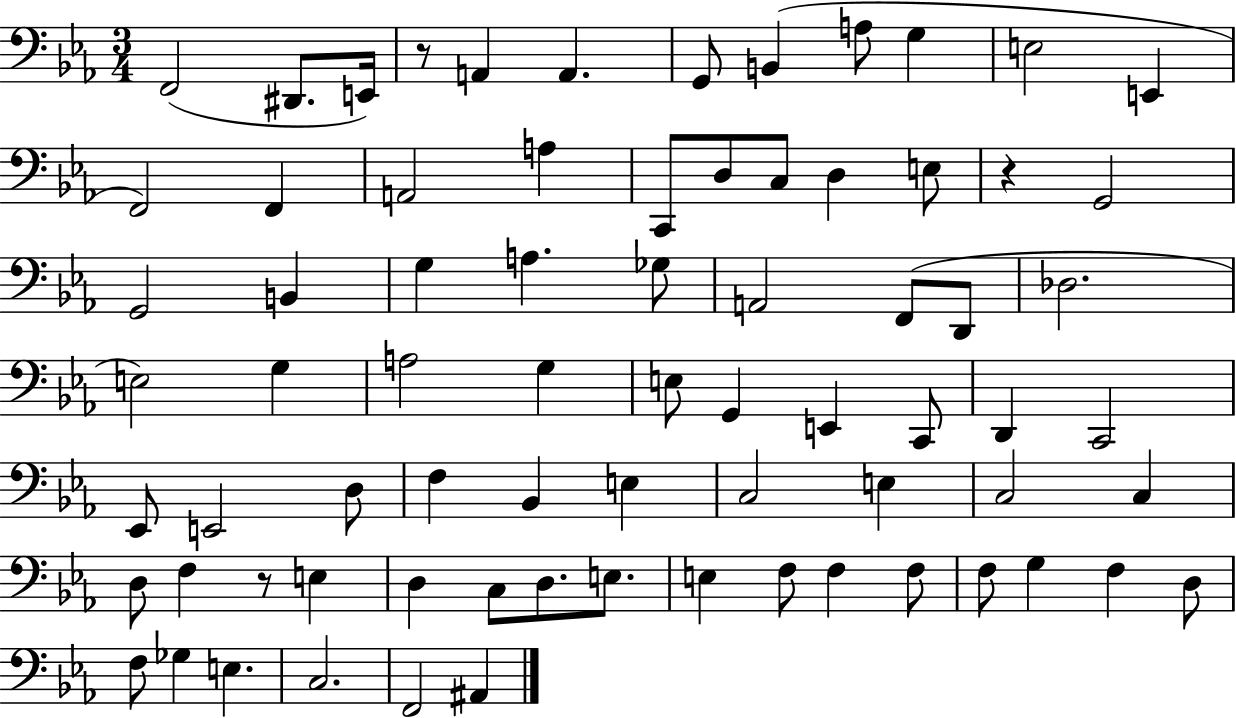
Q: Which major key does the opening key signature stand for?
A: Eb major